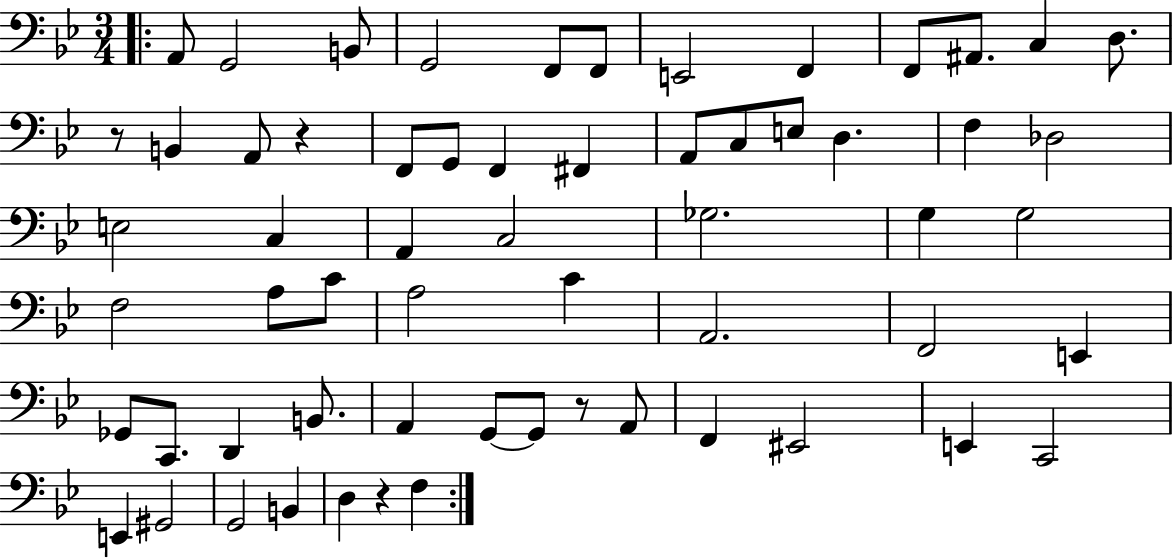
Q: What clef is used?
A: bass